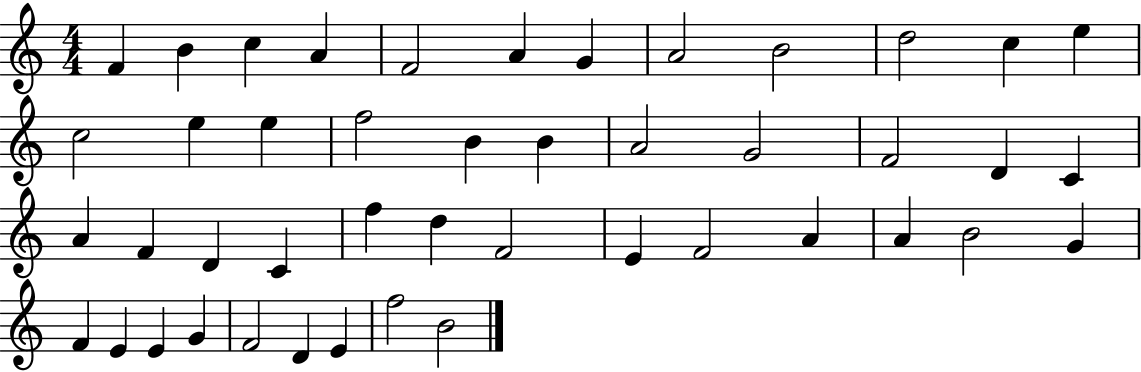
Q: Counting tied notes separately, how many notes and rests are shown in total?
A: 45